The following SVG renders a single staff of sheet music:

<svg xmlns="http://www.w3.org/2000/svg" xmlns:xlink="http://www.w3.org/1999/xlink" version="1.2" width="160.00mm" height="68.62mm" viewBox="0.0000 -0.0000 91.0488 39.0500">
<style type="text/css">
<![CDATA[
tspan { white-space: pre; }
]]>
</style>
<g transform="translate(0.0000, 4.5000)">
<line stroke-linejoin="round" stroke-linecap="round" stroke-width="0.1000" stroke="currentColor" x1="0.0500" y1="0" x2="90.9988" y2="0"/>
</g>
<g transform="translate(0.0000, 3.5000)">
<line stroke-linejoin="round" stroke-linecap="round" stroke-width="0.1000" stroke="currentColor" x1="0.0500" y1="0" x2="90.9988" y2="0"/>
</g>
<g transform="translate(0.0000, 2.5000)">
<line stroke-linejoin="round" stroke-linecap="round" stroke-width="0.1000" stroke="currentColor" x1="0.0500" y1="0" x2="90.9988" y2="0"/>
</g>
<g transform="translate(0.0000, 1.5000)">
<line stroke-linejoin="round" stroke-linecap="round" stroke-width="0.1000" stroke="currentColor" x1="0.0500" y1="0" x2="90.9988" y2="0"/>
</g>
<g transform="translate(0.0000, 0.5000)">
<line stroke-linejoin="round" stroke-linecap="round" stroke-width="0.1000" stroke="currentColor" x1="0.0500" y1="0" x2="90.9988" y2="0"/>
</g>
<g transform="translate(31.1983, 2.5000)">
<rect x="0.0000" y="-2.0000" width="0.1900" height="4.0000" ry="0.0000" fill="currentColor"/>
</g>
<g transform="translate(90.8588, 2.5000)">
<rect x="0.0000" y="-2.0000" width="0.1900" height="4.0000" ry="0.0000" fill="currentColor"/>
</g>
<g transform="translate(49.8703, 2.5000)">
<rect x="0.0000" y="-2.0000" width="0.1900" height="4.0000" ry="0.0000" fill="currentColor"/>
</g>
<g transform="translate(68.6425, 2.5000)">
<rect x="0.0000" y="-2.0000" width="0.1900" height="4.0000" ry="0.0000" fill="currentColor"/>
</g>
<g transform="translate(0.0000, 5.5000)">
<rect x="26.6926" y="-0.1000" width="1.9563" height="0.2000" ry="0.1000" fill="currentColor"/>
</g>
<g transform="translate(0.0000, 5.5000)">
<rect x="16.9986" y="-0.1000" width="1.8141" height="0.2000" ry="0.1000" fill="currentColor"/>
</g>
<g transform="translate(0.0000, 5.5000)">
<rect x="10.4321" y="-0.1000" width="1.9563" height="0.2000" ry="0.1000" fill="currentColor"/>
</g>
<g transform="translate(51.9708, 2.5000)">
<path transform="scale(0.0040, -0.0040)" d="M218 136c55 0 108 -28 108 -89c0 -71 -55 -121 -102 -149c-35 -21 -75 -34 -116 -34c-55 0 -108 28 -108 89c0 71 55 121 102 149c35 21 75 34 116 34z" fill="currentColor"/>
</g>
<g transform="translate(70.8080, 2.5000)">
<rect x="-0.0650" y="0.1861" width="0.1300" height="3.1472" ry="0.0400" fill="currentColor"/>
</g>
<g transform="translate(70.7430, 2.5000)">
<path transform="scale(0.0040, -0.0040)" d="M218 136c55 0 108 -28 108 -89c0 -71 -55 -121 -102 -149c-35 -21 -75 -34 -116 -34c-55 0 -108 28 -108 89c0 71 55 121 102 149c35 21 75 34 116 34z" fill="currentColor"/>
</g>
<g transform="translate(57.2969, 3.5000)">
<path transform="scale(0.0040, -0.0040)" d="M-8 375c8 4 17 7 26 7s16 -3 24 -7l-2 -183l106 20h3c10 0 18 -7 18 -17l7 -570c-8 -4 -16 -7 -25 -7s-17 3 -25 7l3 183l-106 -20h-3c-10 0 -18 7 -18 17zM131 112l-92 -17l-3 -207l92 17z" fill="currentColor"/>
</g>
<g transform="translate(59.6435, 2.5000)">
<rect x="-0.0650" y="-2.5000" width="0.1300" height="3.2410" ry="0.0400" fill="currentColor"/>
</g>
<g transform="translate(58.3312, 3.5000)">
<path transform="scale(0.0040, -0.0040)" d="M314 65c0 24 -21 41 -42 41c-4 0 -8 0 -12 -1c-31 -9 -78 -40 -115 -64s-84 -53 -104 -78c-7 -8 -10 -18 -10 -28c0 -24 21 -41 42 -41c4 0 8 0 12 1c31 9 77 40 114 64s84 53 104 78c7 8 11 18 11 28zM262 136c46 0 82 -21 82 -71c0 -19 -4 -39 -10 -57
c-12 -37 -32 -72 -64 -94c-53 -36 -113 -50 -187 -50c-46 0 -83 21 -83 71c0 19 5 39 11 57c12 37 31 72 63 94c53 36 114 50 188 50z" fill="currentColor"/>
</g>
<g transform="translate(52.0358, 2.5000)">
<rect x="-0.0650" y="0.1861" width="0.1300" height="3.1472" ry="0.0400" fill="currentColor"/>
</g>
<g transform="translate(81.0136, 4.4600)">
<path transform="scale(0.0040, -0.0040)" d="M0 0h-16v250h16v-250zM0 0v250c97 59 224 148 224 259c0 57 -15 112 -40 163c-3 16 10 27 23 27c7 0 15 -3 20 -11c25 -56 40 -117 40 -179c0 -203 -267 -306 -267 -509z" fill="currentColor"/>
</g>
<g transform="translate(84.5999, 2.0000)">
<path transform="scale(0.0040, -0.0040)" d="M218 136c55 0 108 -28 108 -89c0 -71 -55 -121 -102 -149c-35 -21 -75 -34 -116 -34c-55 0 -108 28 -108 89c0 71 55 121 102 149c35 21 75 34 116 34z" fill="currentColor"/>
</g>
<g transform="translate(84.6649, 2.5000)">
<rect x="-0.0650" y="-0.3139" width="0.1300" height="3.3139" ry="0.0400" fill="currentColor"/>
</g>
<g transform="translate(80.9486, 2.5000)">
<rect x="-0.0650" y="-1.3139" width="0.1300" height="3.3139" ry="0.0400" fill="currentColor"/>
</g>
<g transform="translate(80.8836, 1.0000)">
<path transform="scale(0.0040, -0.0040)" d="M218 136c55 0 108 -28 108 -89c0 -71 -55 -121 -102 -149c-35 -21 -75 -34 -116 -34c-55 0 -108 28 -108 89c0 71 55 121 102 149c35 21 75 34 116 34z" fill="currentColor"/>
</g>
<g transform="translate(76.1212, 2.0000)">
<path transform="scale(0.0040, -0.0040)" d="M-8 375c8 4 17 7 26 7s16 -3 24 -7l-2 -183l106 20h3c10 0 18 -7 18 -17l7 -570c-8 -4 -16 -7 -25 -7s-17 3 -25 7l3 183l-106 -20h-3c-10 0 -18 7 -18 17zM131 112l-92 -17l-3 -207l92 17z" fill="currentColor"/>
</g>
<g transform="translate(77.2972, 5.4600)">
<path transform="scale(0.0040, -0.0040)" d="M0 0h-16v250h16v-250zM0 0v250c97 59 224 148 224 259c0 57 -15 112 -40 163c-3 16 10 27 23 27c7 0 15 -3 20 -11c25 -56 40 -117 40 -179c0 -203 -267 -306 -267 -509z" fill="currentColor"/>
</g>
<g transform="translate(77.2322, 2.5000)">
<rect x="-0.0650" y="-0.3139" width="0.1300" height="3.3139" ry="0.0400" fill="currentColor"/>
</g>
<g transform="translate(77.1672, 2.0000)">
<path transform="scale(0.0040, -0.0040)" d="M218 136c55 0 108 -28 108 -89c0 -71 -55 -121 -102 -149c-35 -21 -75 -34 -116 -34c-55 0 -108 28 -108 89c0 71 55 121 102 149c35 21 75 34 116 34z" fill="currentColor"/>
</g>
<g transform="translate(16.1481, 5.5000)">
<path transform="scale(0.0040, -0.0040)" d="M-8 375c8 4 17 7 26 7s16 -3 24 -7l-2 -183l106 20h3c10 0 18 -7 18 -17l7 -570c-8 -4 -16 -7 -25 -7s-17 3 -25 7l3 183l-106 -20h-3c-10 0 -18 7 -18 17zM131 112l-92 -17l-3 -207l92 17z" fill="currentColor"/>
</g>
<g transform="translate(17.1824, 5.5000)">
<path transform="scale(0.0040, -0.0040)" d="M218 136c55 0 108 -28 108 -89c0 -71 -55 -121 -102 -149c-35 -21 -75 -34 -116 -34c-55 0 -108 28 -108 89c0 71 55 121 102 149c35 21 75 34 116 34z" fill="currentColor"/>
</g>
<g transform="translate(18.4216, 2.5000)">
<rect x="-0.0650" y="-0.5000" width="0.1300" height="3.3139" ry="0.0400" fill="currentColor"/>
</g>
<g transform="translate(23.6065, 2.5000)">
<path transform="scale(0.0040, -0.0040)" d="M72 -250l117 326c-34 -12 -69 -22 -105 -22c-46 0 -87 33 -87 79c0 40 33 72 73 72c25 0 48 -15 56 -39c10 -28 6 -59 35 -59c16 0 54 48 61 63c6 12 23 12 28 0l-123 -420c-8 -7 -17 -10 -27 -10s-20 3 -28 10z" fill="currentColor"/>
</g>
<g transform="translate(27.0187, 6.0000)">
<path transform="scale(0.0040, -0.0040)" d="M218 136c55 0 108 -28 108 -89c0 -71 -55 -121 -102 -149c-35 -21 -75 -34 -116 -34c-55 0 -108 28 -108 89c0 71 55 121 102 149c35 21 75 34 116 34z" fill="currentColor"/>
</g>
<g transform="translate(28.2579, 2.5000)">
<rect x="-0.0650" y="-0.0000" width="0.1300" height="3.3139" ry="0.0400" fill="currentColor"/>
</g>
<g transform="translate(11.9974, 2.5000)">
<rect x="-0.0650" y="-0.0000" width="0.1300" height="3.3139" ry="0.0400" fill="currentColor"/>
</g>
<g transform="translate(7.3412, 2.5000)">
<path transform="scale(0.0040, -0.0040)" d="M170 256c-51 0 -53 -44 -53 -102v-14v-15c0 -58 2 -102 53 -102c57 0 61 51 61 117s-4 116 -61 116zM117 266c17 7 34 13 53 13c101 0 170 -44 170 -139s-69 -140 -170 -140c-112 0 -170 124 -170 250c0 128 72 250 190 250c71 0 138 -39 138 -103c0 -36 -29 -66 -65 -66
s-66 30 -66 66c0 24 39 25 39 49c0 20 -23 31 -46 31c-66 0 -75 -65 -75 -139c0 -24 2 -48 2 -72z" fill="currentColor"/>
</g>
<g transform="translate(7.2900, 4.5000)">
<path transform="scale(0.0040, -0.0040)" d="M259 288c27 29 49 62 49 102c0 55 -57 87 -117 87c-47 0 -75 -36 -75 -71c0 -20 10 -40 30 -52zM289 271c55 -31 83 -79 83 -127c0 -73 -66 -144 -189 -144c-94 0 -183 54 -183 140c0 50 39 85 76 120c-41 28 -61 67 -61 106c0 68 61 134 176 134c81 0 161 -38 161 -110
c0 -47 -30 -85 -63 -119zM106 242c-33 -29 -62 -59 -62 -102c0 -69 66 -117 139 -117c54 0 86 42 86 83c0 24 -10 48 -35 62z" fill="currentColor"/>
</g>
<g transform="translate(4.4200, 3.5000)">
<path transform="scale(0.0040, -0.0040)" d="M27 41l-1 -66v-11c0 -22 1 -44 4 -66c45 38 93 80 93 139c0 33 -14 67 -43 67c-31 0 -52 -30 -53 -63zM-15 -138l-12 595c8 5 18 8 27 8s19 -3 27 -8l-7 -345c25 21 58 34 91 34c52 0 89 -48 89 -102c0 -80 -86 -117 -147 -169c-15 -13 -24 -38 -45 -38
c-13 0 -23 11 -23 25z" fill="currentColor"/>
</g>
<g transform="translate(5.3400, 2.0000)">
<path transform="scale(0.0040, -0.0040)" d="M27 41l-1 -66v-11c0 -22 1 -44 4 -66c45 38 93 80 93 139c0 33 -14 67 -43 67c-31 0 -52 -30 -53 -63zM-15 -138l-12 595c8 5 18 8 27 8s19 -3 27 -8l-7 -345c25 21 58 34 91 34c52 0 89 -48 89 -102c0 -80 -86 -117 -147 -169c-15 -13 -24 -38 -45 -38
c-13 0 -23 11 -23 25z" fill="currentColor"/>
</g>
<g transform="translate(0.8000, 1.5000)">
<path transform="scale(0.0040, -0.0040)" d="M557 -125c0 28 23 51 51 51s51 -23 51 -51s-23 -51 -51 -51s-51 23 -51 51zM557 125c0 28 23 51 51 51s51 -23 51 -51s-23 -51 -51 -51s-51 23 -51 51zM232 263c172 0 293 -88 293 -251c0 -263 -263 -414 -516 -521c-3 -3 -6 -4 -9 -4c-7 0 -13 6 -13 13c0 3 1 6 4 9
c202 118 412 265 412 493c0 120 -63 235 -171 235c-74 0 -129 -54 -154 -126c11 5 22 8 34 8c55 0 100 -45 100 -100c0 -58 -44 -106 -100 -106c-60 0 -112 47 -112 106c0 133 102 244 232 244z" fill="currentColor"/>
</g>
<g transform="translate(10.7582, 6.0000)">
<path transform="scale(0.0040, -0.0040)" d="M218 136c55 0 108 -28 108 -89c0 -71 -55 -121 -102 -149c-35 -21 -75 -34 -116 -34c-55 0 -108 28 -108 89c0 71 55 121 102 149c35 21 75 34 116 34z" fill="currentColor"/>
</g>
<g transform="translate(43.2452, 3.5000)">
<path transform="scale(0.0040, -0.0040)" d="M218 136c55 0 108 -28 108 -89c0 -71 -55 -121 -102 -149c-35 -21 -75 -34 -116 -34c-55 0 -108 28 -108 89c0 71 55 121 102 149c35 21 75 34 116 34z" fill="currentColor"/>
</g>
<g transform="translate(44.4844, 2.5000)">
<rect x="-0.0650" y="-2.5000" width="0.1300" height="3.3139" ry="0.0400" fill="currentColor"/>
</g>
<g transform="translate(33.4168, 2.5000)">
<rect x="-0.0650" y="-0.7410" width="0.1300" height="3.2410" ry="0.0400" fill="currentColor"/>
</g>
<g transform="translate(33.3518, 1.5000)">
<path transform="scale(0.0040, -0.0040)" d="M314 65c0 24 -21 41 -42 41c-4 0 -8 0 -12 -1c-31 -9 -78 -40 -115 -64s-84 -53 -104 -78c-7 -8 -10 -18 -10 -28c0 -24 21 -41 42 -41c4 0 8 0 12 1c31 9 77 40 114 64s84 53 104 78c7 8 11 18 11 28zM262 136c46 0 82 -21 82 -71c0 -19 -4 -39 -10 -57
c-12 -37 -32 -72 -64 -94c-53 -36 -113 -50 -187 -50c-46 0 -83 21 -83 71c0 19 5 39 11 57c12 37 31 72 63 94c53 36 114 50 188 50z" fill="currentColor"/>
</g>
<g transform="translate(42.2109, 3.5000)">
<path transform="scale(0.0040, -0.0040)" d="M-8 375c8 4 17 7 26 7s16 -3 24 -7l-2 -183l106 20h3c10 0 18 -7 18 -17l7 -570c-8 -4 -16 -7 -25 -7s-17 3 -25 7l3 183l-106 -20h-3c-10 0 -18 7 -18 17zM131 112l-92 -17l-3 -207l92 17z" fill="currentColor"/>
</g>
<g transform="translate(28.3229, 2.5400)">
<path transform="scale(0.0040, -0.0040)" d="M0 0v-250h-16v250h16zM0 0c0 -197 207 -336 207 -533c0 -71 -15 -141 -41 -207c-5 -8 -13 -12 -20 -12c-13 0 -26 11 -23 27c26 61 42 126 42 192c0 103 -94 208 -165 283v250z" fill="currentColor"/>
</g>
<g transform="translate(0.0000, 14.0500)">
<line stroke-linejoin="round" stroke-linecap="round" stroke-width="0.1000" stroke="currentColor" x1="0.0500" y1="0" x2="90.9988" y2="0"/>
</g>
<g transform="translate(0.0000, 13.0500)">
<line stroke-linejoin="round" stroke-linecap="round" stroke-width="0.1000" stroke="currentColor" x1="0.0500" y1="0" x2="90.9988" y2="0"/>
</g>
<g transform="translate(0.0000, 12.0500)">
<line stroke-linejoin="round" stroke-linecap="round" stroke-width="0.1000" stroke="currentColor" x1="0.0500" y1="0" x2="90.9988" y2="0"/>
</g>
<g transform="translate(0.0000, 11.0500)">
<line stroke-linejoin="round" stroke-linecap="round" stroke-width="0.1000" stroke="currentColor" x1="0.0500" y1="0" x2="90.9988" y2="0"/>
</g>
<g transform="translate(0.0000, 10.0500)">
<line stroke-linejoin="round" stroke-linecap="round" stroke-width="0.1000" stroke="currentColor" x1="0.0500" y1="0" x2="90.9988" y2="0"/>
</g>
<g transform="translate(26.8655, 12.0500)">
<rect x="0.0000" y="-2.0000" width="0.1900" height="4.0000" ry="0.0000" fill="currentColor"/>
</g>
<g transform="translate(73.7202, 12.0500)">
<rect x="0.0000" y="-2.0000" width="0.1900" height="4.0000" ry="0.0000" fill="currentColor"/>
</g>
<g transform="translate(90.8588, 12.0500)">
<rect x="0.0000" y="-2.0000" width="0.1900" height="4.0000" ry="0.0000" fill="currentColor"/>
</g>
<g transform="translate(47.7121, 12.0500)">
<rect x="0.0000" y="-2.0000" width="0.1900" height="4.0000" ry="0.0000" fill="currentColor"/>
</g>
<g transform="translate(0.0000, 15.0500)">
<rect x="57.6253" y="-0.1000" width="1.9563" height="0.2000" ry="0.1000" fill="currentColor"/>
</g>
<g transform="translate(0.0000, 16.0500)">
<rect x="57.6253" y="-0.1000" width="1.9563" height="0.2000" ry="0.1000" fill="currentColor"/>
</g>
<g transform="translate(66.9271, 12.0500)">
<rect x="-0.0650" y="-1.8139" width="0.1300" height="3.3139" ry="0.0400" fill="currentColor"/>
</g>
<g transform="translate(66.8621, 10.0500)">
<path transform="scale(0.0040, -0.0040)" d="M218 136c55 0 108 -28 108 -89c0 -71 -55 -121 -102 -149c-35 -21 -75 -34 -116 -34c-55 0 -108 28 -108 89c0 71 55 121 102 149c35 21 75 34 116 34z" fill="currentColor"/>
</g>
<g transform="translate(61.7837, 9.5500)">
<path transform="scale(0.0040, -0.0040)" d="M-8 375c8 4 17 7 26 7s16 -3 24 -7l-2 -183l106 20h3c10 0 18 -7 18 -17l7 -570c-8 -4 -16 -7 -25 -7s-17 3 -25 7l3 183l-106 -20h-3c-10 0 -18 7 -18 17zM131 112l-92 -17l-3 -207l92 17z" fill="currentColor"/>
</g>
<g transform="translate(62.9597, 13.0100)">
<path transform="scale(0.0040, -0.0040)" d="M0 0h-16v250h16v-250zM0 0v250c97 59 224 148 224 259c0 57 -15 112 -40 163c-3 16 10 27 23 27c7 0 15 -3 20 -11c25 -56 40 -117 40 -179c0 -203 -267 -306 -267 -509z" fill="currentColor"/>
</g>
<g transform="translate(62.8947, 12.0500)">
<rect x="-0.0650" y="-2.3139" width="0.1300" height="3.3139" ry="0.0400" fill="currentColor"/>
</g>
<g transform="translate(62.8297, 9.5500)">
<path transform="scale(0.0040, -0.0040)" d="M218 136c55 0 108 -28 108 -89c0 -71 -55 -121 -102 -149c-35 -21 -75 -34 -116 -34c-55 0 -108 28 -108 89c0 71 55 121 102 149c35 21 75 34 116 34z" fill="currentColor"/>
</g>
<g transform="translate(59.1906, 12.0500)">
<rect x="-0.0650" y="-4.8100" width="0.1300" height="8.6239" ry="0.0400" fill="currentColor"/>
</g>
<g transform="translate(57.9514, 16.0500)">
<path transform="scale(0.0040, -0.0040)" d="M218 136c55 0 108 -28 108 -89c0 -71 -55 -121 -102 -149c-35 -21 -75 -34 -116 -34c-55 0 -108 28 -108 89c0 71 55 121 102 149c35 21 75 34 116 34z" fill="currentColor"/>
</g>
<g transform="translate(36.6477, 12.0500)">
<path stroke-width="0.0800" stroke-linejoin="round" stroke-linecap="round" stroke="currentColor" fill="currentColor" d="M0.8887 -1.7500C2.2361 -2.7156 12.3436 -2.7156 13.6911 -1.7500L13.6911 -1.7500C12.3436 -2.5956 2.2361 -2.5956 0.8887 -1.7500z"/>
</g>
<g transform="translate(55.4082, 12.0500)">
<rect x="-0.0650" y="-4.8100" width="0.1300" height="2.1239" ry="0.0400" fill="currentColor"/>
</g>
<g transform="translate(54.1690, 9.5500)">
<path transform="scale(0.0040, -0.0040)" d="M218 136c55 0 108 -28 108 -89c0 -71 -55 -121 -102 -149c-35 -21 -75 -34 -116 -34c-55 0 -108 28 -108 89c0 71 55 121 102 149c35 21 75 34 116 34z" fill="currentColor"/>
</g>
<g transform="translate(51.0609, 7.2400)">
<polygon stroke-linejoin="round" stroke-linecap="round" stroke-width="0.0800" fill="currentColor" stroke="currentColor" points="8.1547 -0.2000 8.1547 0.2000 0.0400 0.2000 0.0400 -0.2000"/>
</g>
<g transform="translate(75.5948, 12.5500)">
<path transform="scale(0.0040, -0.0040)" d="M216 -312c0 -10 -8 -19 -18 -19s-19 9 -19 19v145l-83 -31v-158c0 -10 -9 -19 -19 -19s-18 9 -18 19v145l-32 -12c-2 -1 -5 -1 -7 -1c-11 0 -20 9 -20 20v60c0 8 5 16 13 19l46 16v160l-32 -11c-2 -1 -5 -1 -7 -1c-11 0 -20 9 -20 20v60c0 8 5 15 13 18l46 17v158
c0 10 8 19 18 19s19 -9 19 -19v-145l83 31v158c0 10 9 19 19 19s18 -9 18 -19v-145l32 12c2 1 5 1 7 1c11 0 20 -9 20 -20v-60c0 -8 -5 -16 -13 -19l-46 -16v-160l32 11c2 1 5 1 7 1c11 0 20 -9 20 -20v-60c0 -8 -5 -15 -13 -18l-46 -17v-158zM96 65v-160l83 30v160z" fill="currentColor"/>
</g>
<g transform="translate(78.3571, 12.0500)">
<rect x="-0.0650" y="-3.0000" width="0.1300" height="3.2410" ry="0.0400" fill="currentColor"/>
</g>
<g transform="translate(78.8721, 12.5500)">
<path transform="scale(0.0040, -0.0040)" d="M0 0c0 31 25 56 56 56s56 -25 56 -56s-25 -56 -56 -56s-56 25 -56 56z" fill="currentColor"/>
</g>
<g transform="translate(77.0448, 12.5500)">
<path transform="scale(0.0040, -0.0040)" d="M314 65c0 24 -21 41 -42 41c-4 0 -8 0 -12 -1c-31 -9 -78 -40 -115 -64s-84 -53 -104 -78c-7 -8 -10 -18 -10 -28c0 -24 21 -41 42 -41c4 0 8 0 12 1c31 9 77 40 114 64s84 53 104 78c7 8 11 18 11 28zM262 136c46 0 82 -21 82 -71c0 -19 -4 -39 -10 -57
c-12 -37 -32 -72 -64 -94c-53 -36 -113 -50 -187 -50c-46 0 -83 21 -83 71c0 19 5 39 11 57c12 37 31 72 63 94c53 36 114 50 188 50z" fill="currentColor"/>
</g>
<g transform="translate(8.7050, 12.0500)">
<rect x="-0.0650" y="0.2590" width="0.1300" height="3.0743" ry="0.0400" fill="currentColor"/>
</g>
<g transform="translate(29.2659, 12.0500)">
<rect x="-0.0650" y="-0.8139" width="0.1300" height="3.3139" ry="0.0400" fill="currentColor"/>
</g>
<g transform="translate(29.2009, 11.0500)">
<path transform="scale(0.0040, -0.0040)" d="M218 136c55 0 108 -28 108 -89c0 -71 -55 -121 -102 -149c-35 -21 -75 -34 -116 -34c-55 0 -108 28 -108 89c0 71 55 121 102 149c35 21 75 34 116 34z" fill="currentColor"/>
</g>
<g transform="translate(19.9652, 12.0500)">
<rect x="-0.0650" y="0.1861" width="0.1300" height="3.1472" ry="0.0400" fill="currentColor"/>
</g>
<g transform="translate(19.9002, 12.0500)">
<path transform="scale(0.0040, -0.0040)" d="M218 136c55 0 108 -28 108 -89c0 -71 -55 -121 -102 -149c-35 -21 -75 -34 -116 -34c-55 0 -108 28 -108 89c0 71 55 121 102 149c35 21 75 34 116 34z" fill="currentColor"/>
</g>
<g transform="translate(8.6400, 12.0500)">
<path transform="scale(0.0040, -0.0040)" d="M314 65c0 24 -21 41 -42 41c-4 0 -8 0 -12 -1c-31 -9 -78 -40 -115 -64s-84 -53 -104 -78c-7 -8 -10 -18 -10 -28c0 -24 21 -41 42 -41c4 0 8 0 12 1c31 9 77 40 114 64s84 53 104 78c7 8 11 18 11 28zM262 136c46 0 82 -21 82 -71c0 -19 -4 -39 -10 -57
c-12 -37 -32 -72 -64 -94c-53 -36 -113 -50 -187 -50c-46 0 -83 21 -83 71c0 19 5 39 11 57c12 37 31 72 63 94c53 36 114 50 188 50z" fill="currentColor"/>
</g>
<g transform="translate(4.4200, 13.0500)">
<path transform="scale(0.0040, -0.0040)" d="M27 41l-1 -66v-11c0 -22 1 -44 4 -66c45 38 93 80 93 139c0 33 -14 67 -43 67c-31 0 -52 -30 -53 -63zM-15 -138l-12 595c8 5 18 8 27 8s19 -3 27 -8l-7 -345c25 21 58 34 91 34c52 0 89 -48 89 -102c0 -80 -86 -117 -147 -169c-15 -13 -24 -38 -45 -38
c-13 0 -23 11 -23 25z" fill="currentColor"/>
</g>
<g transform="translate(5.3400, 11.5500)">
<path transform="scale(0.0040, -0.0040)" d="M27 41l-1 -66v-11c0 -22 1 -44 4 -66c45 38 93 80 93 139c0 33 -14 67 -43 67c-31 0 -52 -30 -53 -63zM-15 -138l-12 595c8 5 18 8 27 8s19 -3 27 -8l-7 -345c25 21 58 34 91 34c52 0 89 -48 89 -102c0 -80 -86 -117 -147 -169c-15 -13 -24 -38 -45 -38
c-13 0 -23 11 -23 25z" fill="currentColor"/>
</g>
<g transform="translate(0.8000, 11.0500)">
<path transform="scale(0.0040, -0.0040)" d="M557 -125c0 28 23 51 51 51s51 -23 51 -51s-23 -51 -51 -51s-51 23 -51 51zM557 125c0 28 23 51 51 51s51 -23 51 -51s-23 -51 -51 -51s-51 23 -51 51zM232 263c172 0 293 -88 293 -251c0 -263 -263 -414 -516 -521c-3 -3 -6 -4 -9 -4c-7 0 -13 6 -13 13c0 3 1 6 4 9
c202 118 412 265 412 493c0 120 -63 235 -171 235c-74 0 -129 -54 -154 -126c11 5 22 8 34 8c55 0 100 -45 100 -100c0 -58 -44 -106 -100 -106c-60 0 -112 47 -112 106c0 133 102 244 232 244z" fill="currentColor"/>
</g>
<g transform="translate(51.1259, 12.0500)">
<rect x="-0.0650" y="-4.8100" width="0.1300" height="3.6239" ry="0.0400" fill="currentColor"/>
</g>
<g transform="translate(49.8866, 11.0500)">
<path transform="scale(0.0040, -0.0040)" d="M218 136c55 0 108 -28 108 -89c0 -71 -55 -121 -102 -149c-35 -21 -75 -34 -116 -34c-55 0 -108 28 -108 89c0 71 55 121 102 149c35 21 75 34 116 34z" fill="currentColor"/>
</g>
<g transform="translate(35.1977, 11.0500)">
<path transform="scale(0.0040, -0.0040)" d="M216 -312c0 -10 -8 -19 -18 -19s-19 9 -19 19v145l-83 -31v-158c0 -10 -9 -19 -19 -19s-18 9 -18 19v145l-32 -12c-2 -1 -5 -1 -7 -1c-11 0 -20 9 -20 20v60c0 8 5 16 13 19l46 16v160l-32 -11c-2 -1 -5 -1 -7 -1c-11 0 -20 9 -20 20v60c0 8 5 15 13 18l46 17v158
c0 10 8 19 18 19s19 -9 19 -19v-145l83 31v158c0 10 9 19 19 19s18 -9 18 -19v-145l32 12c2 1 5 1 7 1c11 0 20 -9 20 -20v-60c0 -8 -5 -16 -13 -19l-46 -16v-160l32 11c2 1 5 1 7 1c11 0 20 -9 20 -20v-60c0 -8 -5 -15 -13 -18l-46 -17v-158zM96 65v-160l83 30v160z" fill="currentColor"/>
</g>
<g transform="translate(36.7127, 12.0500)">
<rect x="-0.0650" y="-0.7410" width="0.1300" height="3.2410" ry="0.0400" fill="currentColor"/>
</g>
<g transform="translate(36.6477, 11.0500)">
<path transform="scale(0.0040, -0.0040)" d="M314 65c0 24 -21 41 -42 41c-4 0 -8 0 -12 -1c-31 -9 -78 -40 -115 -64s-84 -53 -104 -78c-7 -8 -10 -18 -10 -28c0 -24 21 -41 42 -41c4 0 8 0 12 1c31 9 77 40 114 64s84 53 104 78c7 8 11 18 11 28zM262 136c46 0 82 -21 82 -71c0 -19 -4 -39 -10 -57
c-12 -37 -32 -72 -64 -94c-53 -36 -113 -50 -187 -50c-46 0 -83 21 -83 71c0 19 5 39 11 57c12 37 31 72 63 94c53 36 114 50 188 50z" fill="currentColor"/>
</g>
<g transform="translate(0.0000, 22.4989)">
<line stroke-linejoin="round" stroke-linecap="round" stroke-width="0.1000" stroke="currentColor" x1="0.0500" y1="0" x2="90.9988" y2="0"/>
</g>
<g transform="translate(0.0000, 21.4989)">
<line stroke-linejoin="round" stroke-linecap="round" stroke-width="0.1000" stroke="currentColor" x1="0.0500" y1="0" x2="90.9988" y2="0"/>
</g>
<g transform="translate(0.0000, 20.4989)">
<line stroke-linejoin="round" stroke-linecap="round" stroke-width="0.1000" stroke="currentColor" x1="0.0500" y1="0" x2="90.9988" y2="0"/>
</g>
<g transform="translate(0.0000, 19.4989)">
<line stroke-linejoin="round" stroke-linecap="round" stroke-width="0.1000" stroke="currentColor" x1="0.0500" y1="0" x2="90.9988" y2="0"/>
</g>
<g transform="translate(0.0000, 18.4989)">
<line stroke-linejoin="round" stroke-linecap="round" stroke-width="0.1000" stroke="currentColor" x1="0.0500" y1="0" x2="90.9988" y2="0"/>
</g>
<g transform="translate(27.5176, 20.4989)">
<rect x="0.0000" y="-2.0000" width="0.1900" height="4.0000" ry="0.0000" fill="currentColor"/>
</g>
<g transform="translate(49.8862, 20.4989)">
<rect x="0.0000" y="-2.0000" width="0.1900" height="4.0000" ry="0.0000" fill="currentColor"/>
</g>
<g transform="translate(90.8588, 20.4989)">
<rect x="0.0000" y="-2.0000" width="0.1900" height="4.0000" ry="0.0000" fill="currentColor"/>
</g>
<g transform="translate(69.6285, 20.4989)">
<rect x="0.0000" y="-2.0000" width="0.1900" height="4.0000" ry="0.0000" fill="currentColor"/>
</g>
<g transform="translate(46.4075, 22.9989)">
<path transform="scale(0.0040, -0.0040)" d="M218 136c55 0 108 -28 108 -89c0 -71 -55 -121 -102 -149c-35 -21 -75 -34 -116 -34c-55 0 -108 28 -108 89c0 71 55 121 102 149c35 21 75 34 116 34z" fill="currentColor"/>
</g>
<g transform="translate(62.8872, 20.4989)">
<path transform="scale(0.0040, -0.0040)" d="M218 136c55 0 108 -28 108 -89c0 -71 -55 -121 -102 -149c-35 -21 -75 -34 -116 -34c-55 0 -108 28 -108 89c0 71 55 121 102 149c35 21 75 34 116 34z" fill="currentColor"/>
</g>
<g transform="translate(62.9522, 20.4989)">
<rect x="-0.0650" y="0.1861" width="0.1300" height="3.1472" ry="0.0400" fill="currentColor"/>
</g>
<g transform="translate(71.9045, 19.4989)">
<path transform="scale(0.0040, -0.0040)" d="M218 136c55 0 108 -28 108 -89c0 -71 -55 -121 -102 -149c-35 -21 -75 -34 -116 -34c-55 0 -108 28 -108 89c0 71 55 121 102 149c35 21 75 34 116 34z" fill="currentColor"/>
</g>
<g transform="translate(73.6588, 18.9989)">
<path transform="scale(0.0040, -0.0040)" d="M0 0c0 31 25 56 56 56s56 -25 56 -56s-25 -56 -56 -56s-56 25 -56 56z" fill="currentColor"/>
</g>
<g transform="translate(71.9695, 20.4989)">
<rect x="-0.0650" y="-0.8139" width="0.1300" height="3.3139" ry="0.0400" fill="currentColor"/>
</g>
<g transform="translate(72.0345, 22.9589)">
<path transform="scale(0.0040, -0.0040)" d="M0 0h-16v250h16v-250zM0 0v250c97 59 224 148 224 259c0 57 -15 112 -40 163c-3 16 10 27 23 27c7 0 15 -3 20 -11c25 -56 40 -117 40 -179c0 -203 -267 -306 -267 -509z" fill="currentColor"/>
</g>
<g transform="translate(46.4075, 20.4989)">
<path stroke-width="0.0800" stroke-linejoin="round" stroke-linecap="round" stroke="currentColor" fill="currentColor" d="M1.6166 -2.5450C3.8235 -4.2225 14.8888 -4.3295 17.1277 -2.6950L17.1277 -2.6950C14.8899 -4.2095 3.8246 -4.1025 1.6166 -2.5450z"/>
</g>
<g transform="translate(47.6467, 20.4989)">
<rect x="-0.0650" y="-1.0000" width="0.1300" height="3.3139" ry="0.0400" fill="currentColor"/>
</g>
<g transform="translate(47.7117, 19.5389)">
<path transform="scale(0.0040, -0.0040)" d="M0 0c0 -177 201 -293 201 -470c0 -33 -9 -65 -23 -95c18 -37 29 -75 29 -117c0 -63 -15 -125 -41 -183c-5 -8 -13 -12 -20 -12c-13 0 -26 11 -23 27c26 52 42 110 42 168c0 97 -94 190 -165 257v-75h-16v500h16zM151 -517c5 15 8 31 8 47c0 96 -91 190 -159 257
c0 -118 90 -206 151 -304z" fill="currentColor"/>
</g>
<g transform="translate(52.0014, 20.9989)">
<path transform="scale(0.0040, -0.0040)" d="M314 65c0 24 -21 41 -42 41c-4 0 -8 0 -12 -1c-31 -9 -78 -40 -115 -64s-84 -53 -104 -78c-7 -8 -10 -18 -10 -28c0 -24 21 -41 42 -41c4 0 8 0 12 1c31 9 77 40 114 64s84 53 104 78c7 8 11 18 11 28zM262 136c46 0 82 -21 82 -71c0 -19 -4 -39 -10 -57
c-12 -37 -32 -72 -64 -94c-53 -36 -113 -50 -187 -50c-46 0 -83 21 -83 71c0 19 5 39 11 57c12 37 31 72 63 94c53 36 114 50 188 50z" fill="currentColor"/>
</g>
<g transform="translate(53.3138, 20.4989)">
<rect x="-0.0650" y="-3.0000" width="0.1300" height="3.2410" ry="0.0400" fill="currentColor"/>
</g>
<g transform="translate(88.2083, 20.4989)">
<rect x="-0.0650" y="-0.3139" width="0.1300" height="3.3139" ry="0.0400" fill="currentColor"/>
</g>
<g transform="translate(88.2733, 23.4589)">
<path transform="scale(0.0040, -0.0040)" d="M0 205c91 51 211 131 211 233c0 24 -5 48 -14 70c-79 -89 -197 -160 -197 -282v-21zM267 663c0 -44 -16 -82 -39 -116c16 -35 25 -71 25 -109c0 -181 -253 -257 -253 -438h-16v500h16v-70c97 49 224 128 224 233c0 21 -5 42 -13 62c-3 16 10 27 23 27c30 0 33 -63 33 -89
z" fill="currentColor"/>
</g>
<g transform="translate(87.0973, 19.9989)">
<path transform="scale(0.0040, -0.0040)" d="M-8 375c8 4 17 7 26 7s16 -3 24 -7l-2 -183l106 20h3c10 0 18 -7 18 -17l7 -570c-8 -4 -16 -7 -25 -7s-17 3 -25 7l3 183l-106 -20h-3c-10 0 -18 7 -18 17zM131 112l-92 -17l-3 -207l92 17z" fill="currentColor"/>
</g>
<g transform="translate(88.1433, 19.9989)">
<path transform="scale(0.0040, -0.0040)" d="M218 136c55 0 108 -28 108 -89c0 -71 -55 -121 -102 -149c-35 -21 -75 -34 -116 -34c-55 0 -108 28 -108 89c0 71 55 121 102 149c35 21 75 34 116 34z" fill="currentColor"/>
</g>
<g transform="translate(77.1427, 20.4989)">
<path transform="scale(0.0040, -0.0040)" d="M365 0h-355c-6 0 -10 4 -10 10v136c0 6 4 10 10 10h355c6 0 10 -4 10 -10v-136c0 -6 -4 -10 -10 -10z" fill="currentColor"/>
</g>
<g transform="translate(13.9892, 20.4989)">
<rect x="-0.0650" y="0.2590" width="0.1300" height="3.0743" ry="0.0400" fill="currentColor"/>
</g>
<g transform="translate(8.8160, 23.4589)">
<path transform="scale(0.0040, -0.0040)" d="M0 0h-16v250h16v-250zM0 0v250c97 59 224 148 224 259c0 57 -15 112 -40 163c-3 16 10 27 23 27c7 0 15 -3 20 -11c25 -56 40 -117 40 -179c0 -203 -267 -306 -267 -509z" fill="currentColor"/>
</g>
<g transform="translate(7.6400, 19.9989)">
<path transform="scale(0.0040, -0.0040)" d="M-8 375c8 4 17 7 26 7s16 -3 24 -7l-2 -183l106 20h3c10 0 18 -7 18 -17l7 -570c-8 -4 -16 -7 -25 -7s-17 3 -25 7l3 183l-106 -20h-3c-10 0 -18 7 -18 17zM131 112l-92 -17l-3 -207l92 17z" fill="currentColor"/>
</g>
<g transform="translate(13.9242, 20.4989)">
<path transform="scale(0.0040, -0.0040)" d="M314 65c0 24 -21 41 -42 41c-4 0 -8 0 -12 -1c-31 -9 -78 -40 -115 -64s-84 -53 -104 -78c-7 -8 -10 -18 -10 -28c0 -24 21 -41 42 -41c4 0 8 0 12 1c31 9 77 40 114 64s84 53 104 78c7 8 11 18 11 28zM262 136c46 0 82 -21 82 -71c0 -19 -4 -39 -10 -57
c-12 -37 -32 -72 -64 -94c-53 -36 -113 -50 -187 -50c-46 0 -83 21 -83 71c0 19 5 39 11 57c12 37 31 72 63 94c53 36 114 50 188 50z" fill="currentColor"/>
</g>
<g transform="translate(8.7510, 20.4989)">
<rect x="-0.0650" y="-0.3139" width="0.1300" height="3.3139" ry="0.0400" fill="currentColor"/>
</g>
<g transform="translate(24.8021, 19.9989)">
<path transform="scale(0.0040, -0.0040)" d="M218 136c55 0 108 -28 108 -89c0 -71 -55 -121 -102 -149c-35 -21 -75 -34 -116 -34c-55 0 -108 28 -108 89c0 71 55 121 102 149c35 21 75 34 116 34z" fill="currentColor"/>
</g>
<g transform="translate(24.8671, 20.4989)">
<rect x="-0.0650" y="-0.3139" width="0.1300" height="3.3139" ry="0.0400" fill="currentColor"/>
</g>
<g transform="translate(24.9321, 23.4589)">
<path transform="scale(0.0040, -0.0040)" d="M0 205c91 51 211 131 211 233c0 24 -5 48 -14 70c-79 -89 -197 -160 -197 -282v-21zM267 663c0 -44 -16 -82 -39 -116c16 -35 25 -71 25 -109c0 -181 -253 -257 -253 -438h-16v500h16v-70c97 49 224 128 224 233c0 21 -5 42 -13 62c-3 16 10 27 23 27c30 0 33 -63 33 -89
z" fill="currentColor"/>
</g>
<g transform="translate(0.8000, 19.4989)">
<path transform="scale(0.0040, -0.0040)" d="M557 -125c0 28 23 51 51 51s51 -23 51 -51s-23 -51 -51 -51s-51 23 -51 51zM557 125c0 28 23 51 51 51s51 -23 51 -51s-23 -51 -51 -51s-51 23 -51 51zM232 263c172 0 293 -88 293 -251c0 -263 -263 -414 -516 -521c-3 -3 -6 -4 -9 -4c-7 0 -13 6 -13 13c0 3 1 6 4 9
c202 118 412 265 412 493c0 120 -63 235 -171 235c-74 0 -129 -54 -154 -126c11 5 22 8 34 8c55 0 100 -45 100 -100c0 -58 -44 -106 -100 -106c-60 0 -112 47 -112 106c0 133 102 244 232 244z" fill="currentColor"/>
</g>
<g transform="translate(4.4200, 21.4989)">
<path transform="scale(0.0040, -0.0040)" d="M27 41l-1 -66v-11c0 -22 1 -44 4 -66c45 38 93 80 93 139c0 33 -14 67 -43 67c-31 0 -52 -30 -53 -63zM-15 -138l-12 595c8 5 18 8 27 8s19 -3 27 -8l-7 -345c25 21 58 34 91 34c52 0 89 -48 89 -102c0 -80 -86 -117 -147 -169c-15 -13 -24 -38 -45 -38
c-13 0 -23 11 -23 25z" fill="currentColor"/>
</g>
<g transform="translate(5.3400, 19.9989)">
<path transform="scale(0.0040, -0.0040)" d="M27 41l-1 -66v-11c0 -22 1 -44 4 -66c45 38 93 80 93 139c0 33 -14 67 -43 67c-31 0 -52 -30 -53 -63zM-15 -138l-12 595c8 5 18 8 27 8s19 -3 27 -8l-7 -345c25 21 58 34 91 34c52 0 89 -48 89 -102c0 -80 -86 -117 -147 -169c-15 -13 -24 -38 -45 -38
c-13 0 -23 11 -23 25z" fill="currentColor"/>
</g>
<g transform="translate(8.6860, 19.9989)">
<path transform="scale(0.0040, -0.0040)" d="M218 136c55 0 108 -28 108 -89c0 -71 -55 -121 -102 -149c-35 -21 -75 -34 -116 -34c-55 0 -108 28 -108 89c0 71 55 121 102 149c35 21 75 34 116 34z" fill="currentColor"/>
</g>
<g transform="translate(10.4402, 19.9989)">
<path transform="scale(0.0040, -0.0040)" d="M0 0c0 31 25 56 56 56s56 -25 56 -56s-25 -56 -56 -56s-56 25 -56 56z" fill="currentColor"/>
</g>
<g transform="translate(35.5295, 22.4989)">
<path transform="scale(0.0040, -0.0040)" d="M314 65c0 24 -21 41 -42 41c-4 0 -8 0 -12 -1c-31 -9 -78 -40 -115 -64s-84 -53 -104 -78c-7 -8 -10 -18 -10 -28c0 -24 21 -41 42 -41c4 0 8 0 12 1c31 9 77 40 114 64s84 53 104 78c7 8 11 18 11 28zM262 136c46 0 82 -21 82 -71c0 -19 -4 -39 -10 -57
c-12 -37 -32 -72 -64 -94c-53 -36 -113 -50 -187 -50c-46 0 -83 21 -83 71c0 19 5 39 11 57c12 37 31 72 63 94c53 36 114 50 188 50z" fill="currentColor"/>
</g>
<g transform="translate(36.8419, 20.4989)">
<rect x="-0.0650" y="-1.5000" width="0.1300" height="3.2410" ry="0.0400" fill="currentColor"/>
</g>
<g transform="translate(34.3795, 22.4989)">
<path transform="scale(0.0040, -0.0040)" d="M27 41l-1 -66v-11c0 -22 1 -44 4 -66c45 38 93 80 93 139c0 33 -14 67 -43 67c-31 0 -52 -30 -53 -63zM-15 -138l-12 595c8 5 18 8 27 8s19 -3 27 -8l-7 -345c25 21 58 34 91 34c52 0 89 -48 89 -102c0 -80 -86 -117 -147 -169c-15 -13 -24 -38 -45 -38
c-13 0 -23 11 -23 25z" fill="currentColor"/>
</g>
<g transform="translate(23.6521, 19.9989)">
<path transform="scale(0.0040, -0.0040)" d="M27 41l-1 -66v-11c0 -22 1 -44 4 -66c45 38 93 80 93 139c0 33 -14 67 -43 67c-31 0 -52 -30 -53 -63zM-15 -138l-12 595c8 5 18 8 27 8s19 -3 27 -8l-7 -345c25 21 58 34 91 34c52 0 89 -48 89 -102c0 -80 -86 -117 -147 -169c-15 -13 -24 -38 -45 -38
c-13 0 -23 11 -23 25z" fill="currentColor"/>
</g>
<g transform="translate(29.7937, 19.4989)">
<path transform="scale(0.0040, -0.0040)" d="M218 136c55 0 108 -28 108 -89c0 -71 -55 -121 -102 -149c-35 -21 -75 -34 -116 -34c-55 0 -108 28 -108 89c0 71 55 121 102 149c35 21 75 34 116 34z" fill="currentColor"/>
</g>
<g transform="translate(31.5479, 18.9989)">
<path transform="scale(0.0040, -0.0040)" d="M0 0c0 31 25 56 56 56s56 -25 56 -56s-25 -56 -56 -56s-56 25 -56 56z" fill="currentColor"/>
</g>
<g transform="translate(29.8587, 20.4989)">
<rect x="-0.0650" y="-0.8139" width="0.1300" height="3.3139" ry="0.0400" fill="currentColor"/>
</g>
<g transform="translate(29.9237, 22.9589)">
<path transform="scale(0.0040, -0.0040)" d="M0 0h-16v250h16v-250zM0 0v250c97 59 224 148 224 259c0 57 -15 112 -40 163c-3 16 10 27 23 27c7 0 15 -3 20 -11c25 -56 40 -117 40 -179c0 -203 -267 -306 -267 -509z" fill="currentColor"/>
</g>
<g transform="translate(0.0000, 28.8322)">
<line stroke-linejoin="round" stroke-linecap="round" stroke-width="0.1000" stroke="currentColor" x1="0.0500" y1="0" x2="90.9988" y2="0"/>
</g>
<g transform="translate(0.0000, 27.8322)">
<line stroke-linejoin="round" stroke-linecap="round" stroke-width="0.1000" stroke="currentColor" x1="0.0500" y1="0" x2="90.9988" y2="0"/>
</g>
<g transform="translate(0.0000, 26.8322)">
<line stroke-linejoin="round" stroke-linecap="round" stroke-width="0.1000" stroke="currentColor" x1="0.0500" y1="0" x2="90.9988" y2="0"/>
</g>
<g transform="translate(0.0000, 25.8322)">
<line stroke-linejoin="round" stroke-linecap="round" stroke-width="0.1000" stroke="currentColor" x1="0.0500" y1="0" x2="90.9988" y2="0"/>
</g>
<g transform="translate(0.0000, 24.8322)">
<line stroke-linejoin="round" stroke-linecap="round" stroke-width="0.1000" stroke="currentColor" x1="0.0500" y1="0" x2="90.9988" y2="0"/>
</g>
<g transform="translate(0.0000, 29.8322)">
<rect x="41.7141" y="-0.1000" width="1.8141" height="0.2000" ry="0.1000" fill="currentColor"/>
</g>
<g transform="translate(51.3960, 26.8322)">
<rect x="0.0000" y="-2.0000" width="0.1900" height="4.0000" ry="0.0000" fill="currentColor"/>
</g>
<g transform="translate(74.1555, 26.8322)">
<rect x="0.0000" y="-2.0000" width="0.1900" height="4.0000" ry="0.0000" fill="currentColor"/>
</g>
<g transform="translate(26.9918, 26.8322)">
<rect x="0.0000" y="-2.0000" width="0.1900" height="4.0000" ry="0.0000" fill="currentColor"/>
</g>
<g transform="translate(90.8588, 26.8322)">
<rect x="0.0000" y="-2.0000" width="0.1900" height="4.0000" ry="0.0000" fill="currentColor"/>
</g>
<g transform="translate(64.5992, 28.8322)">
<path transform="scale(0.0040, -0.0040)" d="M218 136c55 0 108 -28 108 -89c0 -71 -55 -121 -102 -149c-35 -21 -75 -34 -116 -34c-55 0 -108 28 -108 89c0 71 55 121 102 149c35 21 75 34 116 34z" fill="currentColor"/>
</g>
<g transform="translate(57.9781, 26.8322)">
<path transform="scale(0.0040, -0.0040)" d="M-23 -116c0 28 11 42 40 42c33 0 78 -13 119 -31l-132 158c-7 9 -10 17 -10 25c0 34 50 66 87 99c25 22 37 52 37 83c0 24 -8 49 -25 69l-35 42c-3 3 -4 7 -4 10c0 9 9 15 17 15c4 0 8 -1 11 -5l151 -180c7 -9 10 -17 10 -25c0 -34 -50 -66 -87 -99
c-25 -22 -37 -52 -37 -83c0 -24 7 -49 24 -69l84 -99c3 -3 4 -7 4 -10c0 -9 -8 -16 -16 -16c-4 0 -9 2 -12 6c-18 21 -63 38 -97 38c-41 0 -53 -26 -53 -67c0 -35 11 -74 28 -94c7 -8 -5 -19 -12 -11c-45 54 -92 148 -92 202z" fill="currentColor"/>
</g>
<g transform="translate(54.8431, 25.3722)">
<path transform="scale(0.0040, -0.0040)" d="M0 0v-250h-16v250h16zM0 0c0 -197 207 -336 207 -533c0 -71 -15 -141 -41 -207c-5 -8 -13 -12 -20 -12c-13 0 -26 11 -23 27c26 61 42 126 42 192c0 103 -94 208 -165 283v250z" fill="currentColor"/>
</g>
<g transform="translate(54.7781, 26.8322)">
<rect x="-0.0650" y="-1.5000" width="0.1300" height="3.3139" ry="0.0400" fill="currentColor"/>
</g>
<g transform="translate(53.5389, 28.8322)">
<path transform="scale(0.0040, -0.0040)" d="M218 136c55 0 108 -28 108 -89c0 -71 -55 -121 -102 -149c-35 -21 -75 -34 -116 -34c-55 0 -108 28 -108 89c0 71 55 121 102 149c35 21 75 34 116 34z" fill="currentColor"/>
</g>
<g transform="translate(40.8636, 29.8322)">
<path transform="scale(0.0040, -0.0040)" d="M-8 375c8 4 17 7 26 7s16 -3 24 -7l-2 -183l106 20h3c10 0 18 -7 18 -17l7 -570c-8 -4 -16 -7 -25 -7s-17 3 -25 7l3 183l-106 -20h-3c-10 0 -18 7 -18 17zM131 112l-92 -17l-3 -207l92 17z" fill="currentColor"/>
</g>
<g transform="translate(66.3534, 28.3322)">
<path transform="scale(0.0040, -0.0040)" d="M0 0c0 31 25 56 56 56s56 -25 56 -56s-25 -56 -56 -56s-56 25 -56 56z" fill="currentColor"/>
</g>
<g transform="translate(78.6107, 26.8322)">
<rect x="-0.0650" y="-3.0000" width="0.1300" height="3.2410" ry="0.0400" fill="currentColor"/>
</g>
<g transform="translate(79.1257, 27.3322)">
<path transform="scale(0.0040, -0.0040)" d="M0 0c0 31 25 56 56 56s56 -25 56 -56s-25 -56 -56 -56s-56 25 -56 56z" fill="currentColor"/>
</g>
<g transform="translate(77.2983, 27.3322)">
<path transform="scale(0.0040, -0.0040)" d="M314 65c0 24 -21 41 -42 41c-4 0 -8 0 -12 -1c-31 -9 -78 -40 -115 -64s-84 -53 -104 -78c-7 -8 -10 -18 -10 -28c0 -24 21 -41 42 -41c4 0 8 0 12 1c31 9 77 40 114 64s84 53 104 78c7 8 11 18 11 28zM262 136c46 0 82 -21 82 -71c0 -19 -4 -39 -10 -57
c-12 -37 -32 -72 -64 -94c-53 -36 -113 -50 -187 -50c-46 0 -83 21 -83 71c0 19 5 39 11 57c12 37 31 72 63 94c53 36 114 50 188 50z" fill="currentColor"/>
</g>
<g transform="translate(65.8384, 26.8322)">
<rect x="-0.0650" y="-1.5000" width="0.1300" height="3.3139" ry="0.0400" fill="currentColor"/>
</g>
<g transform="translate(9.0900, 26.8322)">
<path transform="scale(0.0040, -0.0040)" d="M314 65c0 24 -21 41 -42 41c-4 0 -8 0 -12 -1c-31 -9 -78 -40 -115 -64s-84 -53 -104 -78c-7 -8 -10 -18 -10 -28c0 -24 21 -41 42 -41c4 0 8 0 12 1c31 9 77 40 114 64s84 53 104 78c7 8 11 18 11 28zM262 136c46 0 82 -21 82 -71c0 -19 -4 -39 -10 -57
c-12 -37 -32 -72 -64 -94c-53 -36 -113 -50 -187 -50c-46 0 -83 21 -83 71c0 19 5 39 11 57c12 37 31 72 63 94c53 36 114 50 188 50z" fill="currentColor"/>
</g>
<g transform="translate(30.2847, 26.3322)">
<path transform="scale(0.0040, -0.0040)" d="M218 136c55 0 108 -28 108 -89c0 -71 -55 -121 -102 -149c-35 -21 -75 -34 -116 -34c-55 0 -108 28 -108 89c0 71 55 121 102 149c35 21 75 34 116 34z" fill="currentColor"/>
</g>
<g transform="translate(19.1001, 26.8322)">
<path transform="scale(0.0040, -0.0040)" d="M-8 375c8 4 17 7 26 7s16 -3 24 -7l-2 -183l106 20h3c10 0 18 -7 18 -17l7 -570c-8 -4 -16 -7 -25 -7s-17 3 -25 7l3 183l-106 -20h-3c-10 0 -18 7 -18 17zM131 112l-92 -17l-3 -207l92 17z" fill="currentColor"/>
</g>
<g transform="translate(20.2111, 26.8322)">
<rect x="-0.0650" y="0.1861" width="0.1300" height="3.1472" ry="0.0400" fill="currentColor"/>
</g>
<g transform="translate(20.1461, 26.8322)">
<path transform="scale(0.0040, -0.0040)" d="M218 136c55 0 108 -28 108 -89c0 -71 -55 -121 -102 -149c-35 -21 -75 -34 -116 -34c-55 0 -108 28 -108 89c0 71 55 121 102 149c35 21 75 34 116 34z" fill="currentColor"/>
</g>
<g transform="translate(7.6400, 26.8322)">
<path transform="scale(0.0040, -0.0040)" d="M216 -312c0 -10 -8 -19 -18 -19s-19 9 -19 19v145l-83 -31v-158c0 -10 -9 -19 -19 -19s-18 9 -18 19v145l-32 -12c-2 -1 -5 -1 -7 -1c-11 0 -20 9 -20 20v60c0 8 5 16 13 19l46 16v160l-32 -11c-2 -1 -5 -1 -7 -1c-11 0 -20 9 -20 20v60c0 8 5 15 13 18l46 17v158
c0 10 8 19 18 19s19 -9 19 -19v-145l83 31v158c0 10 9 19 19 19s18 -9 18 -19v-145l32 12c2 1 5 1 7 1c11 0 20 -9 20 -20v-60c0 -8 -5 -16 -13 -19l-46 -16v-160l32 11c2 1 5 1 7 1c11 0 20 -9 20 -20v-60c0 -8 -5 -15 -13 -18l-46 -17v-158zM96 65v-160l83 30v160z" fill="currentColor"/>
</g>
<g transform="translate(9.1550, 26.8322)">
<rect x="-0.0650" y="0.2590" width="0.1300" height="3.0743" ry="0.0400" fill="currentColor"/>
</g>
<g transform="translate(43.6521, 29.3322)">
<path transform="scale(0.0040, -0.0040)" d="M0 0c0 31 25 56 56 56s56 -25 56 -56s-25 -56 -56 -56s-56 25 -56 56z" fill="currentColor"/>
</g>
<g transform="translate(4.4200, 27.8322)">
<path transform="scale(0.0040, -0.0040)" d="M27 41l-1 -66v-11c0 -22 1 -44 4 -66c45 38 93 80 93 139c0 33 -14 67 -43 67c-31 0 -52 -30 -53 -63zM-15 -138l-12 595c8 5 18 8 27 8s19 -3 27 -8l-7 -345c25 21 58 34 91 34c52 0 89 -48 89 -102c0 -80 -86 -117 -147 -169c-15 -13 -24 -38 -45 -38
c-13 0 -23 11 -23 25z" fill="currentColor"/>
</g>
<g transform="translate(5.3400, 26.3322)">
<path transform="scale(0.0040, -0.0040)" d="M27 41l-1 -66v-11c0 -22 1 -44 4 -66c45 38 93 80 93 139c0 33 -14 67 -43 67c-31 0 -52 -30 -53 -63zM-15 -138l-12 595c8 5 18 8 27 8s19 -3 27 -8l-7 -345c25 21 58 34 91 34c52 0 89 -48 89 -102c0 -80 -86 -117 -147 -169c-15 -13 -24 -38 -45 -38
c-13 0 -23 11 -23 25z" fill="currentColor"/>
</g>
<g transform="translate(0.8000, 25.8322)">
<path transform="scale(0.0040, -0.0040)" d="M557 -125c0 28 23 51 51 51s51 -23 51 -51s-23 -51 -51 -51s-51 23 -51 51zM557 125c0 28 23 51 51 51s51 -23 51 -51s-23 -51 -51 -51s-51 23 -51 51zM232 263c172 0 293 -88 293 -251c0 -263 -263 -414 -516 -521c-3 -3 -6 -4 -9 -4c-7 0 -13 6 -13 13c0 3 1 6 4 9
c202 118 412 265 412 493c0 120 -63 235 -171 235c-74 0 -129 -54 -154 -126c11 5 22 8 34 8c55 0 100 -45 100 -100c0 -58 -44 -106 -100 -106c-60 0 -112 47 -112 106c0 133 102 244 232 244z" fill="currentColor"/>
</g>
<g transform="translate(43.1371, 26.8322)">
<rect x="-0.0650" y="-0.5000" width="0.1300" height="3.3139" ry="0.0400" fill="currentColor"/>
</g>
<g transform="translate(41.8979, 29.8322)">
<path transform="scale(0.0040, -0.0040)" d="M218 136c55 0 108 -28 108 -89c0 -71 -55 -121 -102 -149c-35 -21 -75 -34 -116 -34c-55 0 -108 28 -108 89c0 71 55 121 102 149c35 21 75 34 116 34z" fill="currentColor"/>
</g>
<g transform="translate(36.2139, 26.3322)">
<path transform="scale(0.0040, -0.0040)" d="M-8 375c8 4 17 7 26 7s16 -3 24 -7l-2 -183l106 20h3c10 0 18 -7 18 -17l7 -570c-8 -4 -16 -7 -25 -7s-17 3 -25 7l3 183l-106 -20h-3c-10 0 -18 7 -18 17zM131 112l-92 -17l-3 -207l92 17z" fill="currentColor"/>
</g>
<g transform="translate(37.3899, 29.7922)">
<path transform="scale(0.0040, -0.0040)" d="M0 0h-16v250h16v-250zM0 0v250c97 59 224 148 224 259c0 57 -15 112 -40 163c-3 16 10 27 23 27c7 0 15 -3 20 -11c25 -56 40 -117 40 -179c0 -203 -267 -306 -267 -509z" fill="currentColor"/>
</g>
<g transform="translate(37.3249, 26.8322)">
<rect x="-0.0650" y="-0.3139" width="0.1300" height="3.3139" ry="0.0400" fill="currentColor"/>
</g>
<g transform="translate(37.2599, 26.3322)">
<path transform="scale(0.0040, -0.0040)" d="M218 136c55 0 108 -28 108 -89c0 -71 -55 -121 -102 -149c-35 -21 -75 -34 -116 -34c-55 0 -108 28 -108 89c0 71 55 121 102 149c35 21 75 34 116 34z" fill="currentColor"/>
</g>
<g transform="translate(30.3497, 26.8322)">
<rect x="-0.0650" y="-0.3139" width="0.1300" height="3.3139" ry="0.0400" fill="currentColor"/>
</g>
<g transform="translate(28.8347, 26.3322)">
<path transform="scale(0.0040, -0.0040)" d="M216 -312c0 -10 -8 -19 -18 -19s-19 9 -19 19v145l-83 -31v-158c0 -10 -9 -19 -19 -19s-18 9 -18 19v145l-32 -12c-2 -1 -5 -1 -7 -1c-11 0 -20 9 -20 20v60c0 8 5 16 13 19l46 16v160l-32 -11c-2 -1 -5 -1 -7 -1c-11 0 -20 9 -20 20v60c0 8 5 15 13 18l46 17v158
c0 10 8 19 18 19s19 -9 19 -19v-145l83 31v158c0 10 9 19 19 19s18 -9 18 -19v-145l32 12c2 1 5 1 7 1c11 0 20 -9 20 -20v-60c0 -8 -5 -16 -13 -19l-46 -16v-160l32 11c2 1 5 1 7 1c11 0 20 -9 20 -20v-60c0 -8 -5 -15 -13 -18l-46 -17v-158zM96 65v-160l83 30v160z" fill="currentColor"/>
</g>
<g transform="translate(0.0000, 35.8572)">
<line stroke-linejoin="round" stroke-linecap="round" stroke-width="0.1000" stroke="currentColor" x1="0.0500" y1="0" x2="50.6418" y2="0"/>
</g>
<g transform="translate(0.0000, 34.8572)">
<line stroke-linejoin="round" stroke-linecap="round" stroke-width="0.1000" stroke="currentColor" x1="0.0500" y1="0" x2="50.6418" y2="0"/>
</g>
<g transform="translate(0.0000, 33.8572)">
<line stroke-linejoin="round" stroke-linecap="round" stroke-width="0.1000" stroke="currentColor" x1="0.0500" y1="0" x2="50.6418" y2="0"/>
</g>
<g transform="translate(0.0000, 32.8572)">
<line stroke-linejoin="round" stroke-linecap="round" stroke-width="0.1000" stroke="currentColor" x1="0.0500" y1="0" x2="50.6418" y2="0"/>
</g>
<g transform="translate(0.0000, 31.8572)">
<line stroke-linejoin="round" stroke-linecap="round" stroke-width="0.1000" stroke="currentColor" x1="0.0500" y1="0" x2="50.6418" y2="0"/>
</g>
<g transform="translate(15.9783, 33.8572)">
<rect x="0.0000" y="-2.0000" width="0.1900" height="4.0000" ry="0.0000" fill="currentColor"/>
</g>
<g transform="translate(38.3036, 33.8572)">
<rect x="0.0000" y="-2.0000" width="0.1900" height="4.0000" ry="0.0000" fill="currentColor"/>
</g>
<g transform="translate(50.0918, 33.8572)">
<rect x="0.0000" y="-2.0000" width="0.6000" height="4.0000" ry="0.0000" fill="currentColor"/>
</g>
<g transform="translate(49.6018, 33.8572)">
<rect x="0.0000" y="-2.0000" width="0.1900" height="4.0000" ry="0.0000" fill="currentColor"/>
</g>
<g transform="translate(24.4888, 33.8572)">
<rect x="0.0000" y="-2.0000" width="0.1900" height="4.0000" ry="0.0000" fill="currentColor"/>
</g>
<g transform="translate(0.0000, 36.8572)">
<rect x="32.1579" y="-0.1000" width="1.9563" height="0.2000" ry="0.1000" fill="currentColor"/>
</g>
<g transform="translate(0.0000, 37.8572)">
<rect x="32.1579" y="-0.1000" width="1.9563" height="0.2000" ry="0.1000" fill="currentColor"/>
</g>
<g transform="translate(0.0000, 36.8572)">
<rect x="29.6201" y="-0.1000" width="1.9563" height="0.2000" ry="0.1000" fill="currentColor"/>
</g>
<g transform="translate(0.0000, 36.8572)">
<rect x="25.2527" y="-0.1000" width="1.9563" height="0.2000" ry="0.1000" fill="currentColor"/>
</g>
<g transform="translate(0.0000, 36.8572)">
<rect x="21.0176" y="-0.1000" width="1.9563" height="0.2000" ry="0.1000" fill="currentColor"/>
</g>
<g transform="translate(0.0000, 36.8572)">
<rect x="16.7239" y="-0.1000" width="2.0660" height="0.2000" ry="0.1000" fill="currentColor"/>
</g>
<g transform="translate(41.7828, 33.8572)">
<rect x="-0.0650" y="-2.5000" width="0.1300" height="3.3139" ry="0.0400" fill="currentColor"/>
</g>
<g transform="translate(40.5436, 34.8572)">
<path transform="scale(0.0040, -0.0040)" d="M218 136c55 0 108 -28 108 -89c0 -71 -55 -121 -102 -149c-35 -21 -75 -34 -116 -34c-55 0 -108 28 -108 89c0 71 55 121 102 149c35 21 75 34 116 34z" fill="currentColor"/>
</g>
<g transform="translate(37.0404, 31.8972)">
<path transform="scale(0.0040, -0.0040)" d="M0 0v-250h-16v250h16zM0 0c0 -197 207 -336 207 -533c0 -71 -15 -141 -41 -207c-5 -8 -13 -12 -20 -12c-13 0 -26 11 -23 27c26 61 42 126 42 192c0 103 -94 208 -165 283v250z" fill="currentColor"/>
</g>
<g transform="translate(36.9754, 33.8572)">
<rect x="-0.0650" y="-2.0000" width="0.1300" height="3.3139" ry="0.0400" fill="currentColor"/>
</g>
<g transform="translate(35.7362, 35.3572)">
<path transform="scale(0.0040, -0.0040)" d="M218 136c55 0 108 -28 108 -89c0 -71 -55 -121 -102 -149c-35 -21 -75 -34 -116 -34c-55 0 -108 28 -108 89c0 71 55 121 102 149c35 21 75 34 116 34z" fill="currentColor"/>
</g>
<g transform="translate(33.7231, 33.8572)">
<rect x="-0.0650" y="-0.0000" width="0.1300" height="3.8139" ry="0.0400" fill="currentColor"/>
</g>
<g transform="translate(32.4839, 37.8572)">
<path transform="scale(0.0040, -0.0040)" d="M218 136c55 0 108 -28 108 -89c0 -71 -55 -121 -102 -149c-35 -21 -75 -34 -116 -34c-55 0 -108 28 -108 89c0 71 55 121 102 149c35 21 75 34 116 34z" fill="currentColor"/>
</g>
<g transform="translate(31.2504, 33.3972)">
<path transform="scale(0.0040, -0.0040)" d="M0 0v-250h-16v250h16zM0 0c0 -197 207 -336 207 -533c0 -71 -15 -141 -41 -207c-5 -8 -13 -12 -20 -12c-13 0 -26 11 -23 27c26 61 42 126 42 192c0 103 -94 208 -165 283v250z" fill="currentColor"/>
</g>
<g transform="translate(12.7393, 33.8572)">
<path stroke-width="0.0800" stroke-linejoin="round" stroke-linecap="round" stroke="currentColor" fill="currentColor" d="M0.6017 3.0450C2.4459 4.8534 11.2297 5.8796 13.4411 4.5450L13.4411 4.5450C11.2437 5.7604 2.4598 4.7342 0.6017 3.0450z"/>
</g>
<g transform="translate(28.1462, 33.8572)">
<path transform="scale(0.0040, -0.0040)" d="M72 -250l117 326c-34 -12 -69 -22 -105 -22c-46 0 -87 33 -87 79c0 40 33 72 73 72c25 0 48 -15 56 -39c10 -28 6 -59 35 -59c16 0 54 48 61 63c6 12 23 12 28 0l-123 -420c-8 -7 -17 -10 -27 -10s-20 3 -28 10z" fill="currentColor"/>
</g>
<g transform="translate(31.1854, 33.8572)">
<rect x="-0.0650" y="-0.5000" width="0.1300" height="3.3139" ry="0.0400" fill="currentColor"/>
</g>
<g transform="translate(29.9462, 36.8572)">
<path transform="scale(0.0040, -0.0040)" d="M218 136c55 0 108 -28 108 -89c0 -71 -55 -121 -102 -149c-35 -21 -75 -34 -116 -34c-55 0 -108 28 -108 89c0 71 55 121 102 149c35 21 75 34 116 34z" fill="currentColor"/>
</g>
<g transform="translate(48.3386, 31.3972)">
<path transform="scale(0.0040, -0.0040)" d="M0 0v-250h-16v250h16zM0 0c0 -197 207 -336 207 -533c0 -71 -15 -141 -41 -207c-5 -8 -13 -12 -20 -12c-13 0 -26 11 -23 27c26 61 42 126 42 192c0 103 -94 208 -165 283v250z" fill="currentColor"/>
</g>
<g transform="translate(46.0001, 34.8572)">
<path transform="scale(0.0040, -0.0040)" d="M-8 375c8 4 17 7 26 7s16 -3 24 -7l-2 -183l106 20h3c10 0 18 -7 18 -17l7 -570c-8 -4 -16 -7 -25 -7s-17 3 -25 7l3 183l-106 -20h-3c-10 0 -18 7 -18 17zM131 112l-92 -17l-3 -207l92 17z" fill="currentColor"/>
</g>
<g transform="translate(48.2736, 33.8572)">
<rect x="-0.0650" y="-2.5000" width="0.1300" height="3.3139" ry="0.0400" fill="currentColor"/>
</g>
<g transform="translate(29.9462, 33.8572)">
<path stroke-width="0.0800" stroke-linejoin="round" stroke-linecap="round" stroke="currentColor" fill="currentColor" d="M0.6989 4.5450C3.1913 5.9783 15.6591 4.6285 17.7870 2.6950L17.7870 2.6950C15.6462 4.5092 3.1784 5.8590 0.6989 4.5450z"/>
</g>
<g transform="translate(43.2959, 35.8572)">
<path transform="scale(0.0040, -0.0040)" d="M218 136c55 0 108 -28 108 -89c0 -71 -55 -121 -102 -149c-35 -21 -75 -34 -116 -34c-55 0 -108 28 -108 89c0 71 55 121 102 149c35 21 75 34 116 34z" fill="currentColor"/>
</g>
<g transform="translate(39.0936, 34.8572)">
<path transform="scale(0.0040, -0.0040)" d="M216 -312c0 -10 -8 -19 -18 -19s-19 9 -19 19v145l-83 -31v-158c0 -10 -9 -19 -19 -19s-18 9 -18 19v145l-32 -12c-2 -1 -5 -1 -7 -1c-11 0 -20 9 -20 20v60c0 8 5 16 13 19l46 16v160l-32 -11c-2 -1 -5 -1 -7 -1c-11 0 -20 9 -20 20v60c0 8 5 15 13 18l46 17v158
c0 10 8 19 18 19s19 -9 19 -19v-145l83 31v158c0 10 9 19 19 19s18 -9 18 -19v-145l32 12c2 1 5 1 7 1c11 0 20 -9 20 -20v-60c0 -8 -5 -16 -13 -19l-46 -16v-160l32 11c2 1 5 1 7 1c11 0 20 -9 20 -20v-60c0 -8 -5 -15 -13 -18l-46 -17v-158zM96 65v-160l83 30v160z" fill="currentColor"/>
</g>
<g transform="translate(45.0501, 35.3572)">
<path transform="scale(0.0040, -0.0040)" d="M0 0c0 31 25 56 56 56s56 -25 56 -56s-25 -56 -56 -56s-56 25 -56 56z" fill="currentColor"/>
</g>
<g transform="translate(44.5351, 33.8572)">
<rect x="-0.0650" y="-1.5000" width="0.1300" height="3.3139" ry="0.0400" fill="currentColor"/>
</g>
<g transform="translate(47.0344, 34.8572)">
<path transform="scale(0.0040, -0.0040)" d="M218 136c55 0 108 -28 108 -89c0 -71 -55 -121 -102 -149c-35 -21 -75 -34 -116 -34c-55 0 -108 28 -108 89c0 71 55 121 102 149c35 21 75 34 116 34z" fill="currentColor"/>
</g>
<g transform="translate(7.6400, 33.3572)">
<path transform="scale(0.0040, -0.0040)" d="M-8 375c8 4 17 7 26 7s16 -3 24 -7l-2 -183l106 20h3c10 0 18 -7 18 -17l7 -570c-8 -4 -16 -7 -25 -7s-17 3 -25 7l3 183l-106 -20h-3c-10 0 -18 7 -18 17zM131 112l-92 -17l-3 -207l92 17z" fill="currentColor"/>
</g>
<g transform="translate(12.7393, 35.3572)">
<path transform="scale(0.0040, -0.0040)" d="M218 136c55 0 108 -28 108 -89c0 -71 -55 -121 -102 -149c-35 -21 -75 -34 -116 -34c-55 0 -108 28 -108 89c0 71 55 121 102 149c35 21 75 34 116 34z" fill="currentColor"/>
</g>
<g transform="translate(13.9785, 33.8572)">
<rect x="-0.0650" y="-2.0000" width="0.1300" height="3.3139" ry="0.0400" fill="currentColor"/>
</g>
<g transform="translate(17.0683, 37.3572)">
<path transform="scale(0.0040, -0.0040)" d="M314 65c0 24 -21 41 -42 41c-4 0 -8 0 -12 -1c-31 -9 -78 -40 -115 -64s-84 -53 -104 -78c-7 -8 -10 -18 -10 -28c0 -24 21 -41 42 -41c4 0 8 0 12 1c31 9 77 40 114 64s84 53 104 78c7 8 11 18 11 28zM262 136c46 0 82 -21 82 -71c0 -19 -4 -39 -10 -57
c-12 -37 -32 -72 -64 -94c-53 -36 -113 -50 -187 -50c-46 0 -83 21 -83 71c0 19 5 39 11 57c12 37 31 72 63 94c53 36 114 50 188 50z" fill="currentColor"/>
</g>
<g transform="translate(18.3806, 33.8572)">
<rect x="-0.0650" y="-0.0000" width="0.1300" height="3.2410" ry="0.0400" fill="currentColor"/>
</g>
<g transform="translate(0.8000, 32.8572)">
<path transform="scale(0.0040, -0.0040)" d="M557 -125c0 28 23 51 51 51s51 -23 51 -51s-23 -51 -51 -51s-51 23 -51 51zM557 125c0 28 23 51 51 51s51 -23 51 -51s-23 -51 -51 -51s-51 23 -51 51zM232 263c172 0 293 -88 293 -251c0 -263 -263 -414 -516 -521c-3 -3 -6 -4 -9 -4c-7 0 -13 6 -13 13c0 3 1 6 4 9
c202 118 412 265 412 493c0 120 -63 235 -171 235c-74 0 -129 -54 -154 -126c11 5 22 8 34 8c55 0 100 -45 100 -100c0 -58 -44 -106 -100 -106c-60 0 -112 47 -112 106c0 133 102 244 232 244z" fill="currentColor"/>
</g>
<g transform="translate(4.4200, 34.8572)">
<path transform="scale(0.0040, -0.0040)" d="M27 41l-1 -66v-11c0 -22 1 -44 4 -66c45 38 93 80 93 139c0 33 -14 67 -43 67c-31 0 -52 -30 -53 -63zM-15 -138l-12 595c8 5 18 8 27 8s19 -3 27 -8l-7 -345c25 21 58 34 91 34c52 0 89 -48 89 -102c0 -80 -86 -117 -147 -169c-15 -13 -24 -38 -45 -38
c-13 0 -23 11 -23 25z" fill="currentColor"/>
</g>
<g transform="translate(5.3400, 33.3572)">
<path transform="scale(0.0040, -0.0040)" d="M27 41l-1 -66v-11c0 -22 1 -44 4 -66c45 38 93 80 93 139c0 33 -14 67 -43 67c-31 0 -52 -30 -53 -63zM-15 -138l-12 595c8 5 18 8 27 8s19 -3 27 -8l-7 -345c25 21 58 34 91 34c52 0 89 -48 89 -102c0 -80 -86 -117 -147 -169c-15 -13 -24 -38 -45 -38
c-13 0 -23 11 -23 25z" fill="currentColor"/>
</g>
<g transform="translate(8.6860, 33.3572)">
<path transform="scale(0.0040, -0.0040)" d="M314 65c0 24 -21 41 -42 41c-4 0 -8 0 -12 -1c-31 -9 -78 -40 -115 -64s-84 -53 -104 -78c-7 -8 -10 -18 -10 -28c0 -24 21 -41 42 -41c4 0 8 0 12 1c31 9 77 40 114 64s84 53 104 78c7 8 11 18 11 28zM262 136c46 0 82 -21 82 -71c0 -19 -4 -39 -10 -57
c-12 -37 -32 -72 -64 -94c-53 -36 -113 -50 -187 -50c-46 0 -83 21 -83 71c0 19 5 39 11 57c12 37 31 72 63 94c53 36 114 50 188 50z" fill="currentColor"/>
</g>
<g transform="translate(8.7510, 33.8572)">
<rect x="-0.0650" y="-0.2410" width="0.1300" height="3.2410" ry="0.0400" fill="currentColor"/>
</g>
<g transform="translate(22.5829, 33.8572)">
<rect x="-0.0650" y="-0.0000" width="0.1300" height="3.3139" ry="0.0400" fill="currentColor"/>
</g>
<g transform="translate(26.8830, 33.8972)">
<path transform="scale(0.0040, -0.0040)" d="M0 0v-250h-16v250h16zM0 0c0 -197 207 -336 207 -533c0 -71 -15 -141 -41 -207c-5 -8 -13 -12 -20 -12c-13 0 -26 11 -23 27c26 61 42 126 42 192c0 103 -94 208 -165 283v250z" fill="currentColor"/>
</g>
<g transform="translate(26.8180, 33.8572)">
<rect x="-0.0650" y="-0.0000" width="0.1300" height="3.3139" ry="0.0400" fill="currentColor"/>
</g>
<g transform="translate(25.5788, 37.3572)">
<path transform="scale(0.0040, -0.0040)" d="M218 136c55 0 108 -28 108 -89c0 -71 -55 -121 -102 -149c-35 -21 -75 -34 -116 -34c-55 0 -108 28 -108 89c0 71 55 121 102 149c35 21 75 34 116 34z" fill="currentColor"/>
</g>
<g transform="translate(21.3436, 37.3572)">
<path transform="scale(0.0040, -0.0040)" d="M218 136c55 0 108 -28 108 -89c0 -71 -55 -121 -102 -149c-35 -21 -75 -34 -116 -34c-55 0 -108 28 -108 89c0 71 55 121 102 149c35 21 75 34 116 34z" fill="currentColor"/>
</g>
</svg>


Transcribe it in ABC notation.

X:1
T:
M:6/8
L:1/8
K:Bb clef=bass
D,,2 =E,,2 z D,, | F,4 =B,,2 | D,2 =B,,4 | D,2 =E, G, =E,2 |
D,4 D,2 | F,2 ^F,4- | ^F, B, C,, =B, A,2 | ^C,6 |
=E,3/2 D,4 _E,/2 | F,3/2 _G,,4 (F,,/2 | C,4 D,2) | F,3/2 z4 =E,/2 |
^D,4 =D,2 | ^E,2 =E, =E,,3 | G,, z2 G,,3 | C,6 |
=E,4 (A,,2 | D,,4 D,,2 | D,,) z (E,, C,,2 A,, | ^B,,2 G,,3 =B,,) |]